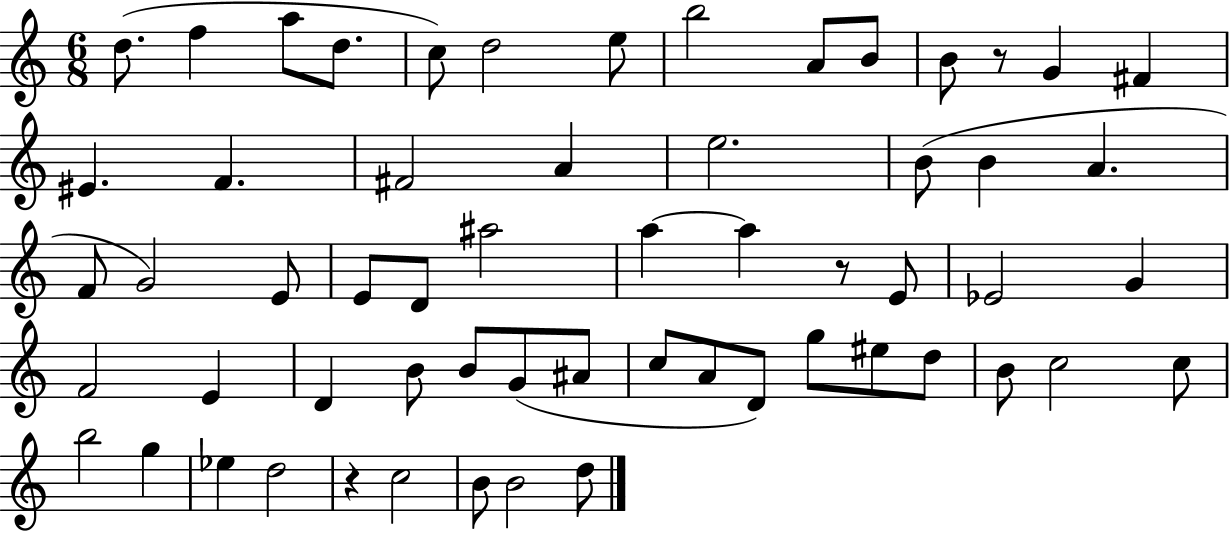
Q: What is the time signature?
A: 6/8